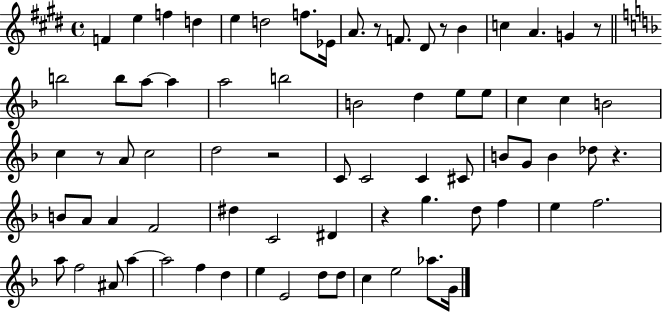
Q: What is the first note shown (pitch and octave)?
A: F4